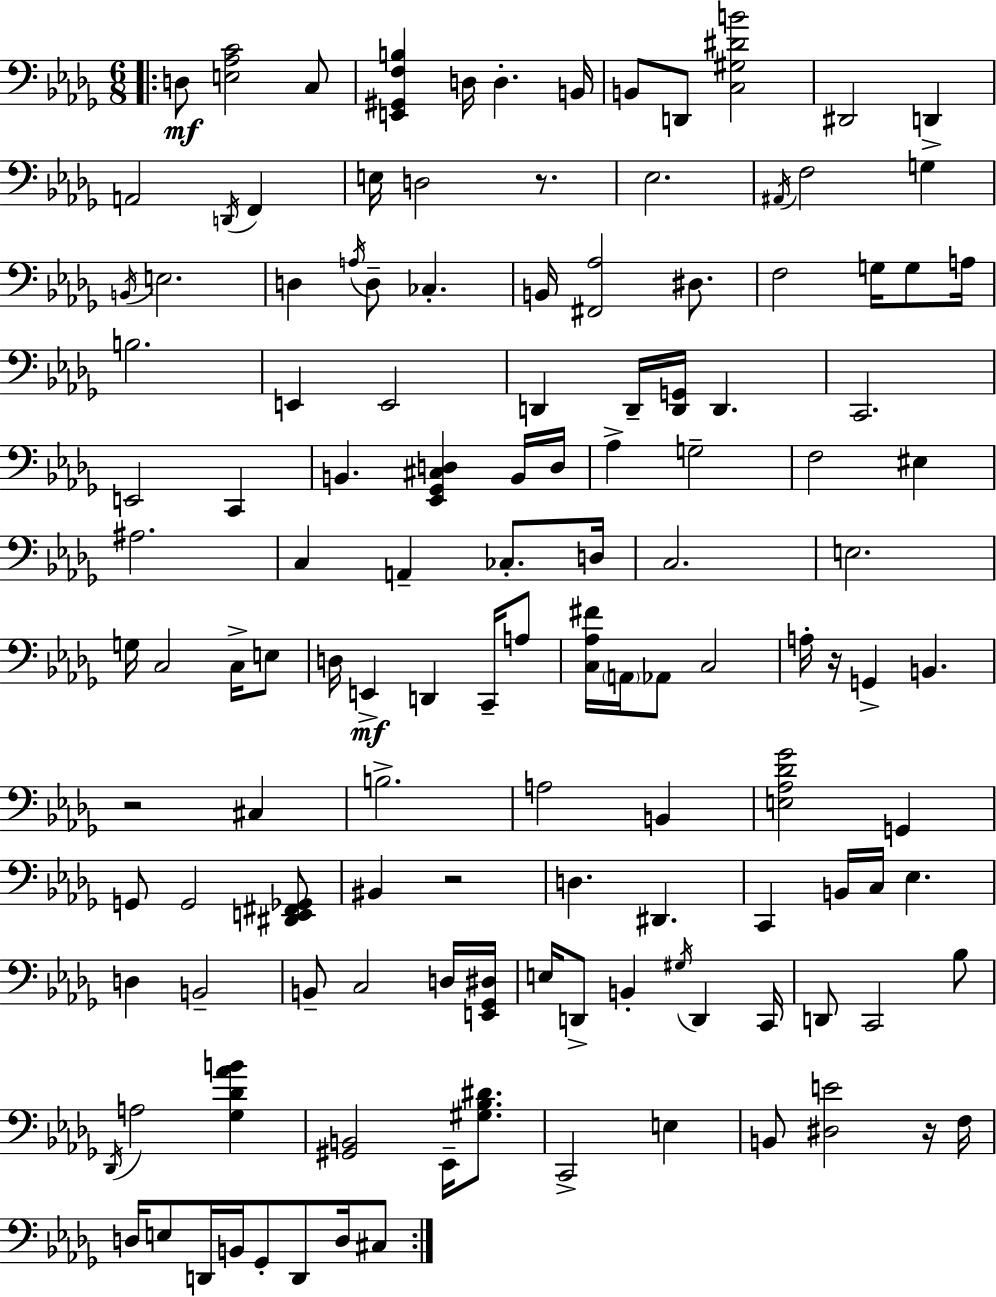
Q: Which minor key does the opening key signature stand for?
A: Bb minor